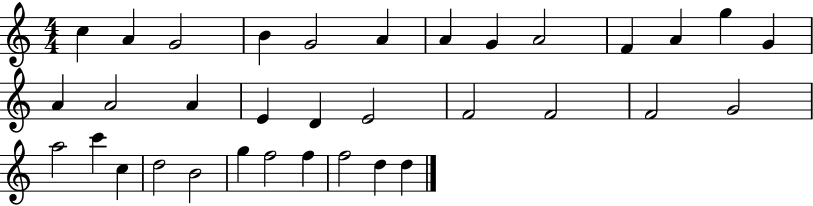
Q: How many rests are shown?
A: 0